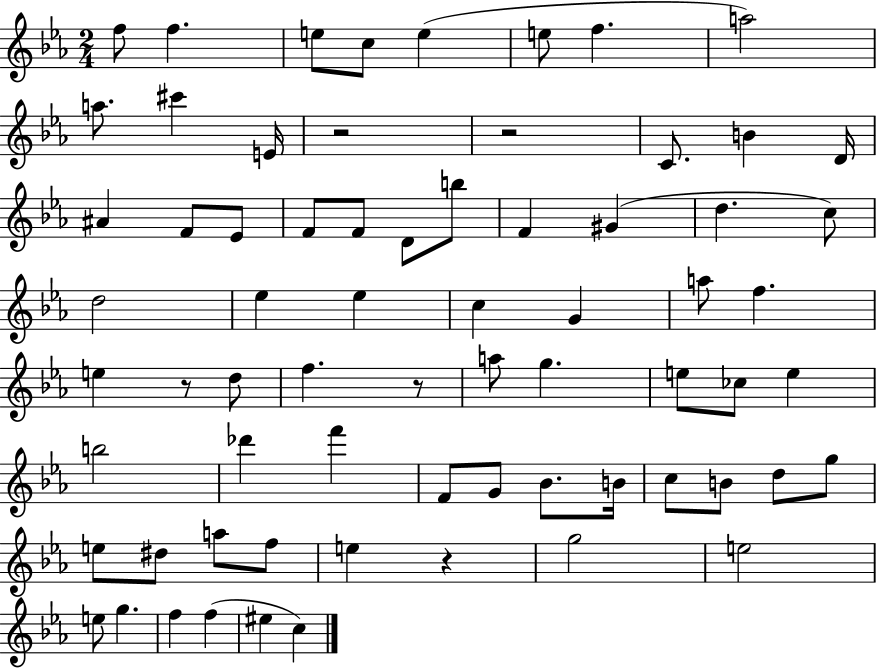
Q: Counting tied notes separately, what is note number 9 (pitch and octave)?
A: A5